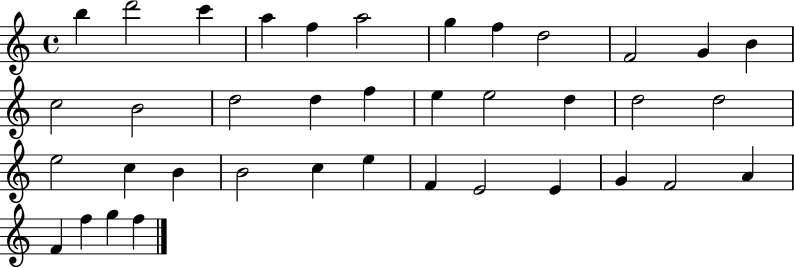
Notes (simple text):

B5/q D6/h C6/q A5/q F5/q A5/h G5/q F5/q D5/h F4/h G4/q B4/q C5/h B4/h D5/h D5/q F5/q E5/q E5/h D5/q D5/h D5/h E5/h C5/q B4/q B4/h C5/q E5/q F4/q E4/h E4/q G4/q F4/h A4/q F4/q F5/q G5/q F5/q